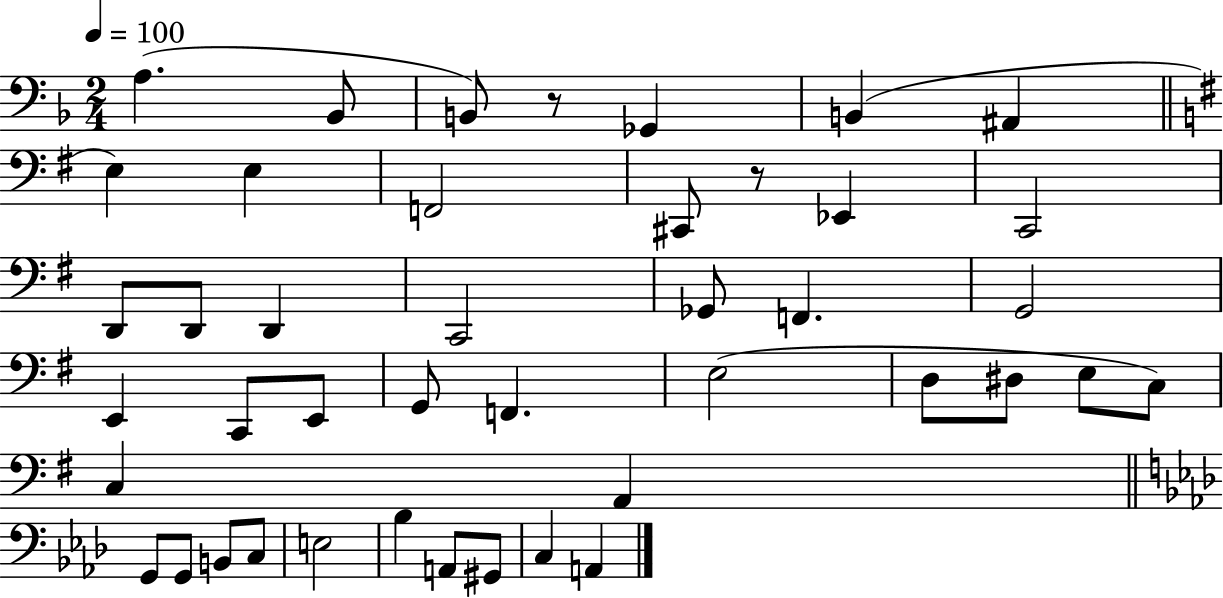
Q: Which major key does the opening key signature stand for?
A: F major